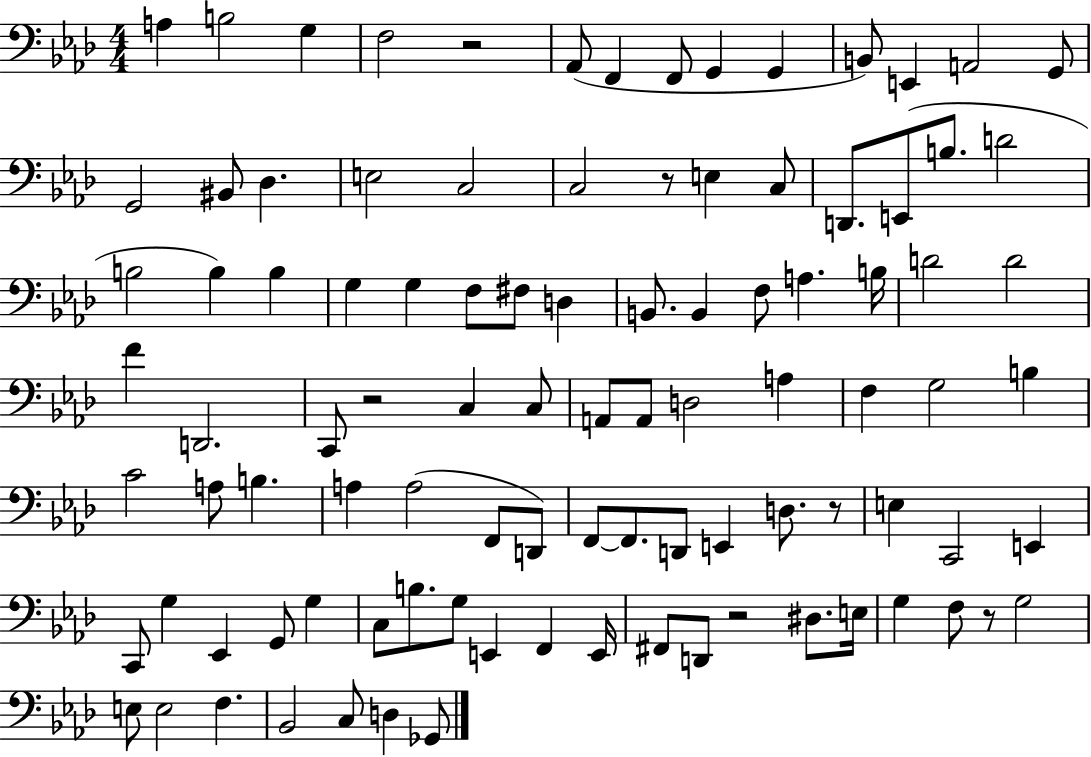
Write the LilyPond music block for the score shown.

{
  \clef bass
  \numericTimeSignature
  \time 4/4
  \key aes \major
  a4 b2 g4 | f2 r2 | aes,8( f,4 f,8 g,4 g,4 | b,8) e,4 a,2 g,8 | \break g,2 bis,8 des4. | e2 c2 | c2 r8 e4 c8 | d,8. e,8( b8. d'2 | \break b2 b4) b4 | g4 g4 f8 fis8 d4 | b,8. b,4 f8 a4. b16 | d'2 d'2 | \break f'4 d,2. | c,8 r2 c4 c8 | a,8 a,8 d2 a4 | f4 g2 b4 | \break c'2 a8 b4. | a4 a2( f,8 d,8) | f,8~ f,8. d,8 e,4 d8. r8 | e4 c,2 e,4 | \break c,8 g4 ees,4 g,8 g4 | c8 b8. g8 e,4 f,4 e,16 | fis,8 d,8 r2 dis8. e16 | g4 f8 r8 g2 | \break e8 e2 f4. | bes,2 c8 d4 ges,8 | \bar "|."
}